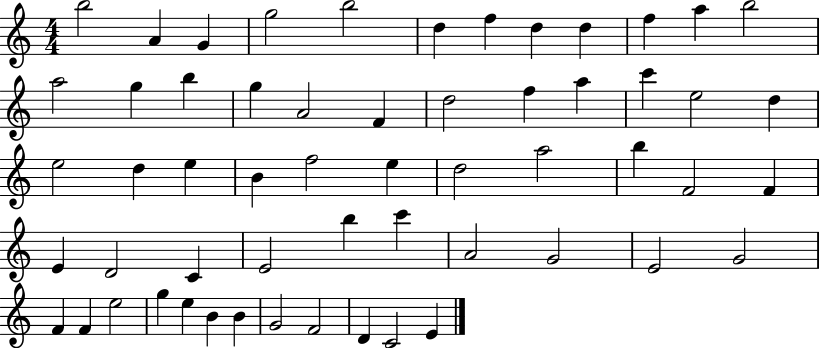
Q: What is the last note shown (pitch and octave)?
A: E4